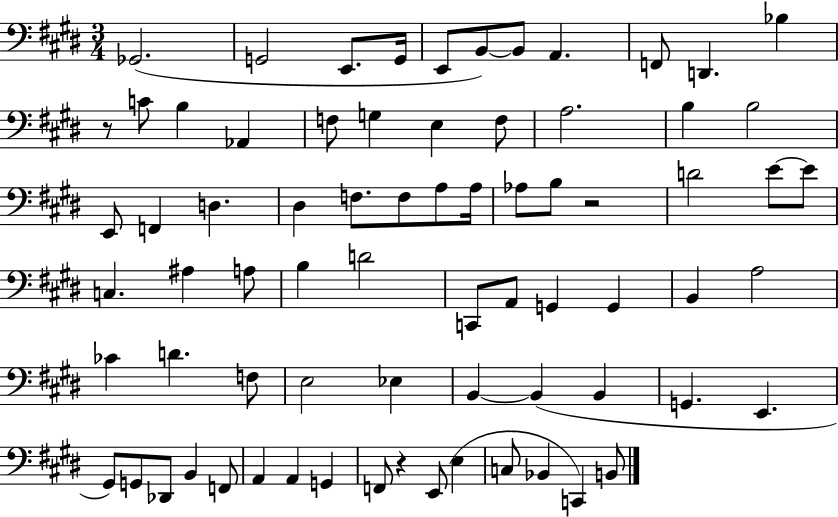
Gb2/h. G2/h E2/e. G2/s E2/e B2/e B2/e A2/q. F2/e D2/q. Bb3/q R/e C4/e B3/q Ab2/q F3/e G3/q E3/q F3/e A3/h. B3/q B3/h E2/e F2/q D3/q. D#3/q F3/e. F3/e A3/e A3/s Ab3/e B3/e R/h D4/h E4/e E4/e C3/q. A#3/q A3/e B3/q D4/h C2/e A2/e G2/q G2/q B2/q A3/h Cb4/q D4/q. F3/e E3/h Eb3/q B2/q B2/q B2/q G2/q. E2/q. G#2/e G2/e Db2/e B2/q F2/e A2/q A2/q G2/q F2/e R/q E2/e E3/q C3/e Bb2/q C2/q B2/e